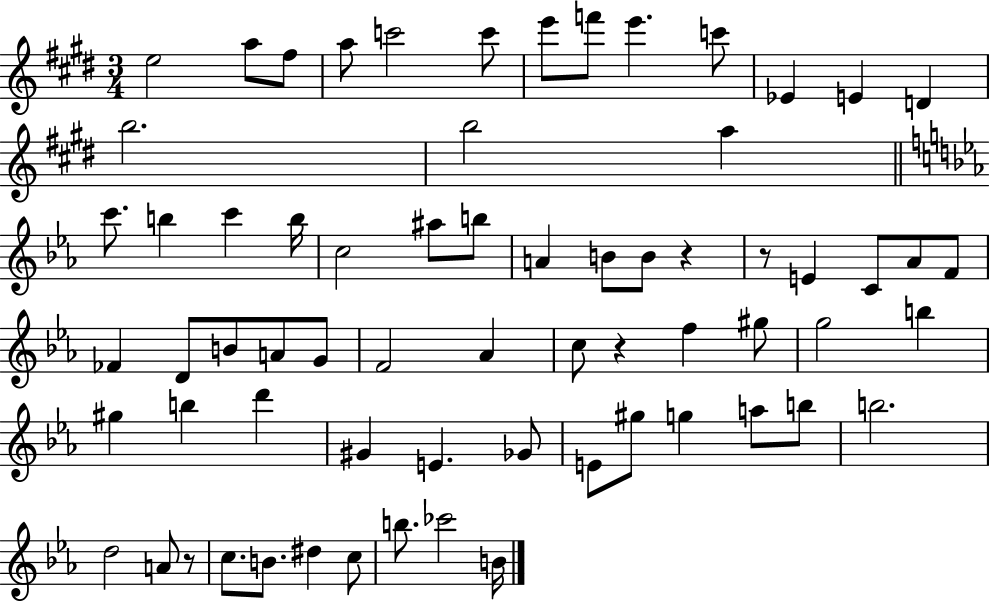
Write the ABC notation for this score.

X:1
T:
M:3/4
L:1/8
K:E
e4 a f | a =c'4 =c' | e' =f' e'3 =c' | _E2 =E2 =D2 |
b6 | b4 a2 ||
K:Eb
c'3/2 =b2 c'2 =b/2 | c4 ^a =b | =A2 =B =B z2 | z =E2 C A F |
_F2 D =B =A G | F4 A2 | c z2 f2 ^g | g4 =b2 |
^g2 =b2 d'2 | ^G2 =E3 _G | =E ^g =g2 =a =b | =b6 |
d4 =A z | c3/2 =B3/2 ^d2 c | =b3/2 _c'4 =B/2 |]